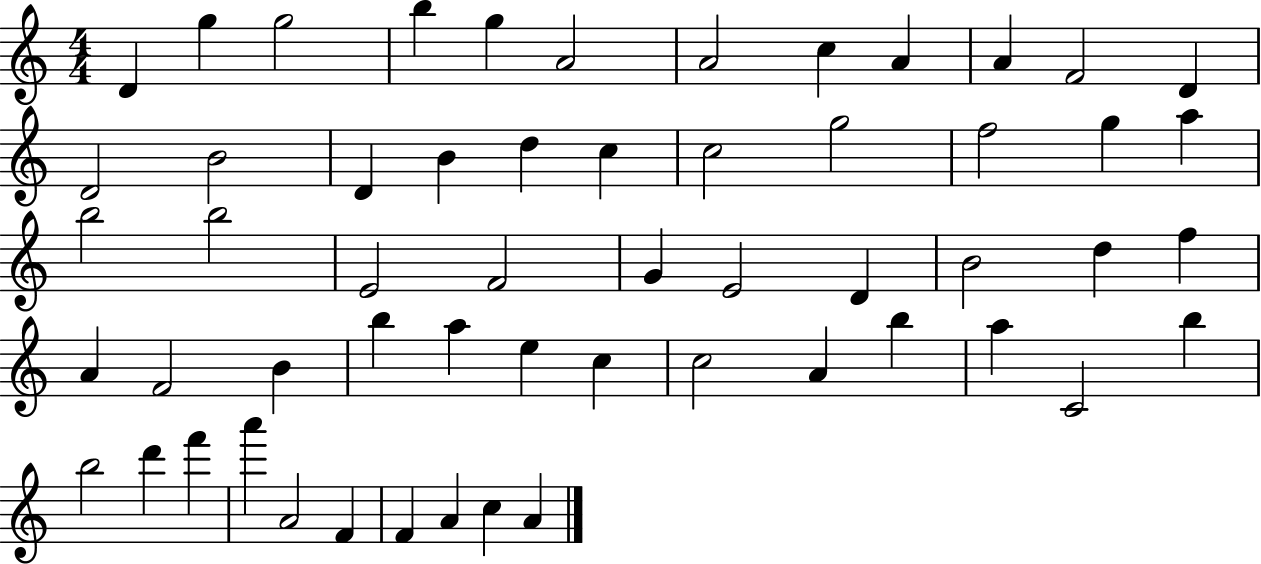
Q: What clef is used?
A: treble